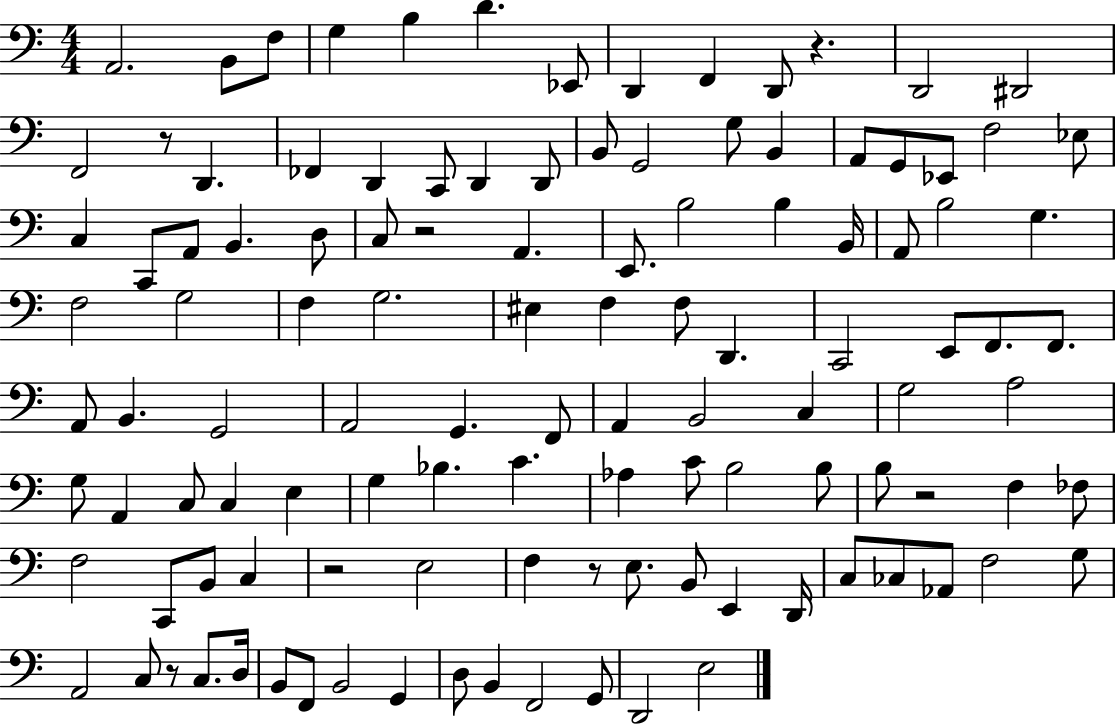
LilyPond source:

{
  \clef bass
  \numericTimeSignature
  \time 4/4
  \key c \major
  a,2. b,8 f8 | g4 b4 d'4. ees,8 | d,4 f,4 d,8 r4. | d,2 dis,2 | \break f,2 r8 d,4. | fes,4 d,4 c,8 d,4 d,8 | b,8 g,2 g8 b,4 | a,8 g,8 ees,8 f2 ees8 | \break c4 c,8 a,8 b,4. d8 | c8 r2 a,4. | e,8. b2 b4 b,16 | a,8 b2 g4. | \break f2 g2 | f4 g2. | eis4 f4 f8 d,4. | c,2 e,8 f,8. f,8. | \break a,8 b,4. g,2 | a,2 g,4. f,8 | a,4 b,2 c4 | g2 a2 | \break g8 a,4 c8 c4 e4 | g4 bes4. c'4. | aes4 c'8 b2 b8 | b8 r2 f4 fes8 | \break f2 c,8 b,8 c4 | r2 e2 | f4 r8 e8. b,8 e,4 d,16 | c8 ces8 aes,8 f2 g8 | \break a,2 c8 r8 c8. d16 | b,8 f,8 b,2 g,4 | d8 b,4 f,2 g,8 | d,2 e2 | \break \bar "|."
}